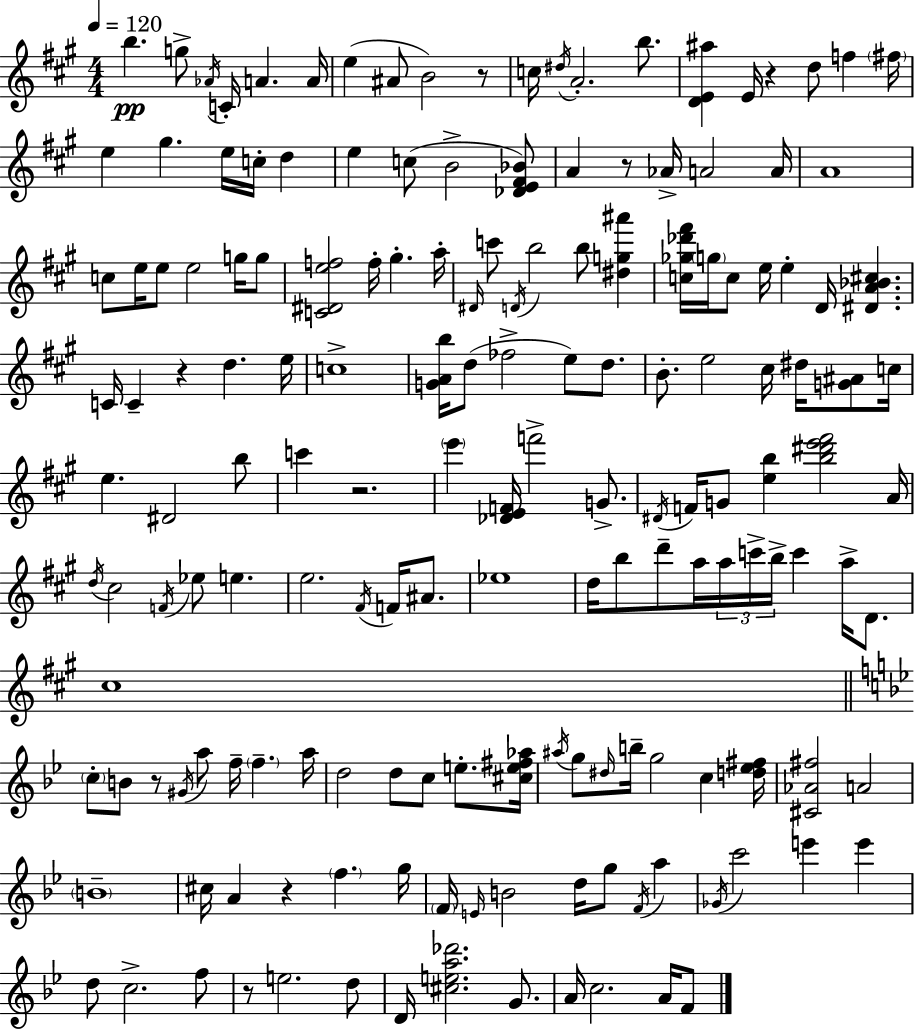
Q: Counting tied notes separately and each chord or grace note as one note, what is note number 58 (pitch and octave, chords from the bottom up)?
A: D5